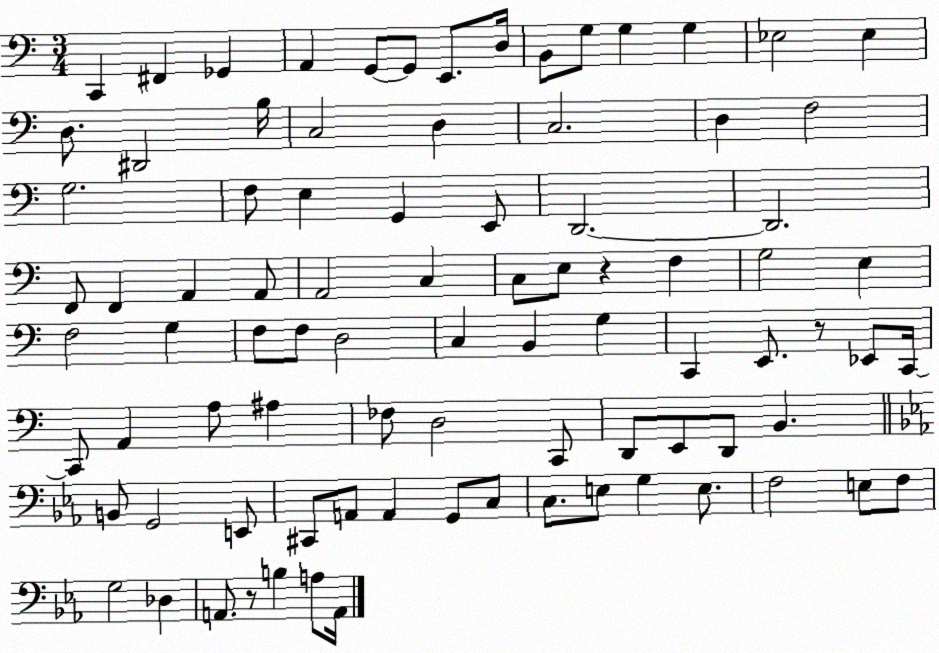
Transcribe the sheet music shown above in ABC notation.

X:1
T:
M:3/4
L:1/8
K:C clef=bass
C,,2 ^F,,2 _G,,2 | A,,2 G,,- G,, E,,3/2 D,/2 | B,, G, G,2 G,2 | _E,4 _E,2 |
D,3/2 ^D,,4 B,/2 | C,4 D,2 | C,6 | D,2 F,4 |
G,6 | F, E,2 G,,2 E,, | D,,6- | D,,6 |
F,, F,,2 A,,2 A,, | A,,4 C,2 | C, E, z2 F,2 | G,4 E,2 |
F,4 G,2 | F, F, D,4 | C,2 B,,2 G,2 | C,,2 E,,3/2 z _E,, C,,/2- |
C,, A,,2 A, ^A,2 | _F, D,4 C,, | D,, E,, D,, B,,3 ||
K:Eb clef=bass
=B,, G,,4 =E,, | ^C,, =A,, =A,,2 G,, =C, | C,3/2 =E, G,2 =E,3/2 | F,4 =E, F, |
G,4 _D,2 | =A,,3/2 z =B,2 =A, =A,,/2 |]